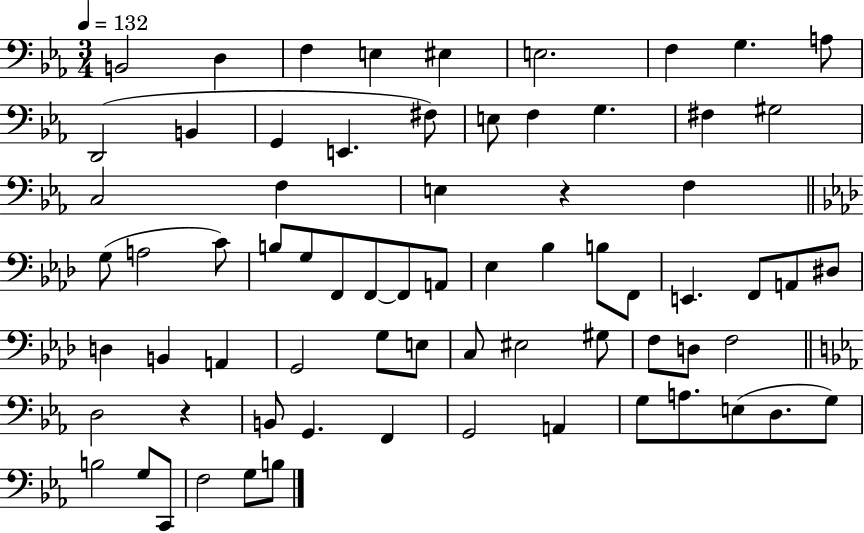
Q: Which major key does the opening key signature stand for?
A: Eb major